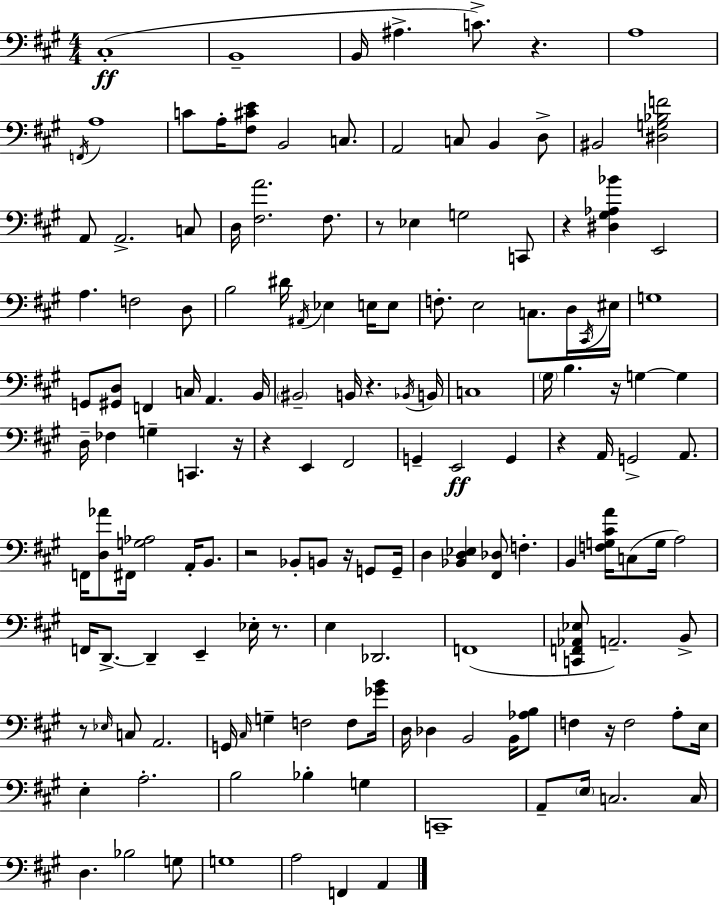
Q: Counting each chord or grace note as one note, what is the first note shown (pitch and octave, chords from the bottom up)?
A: C#3